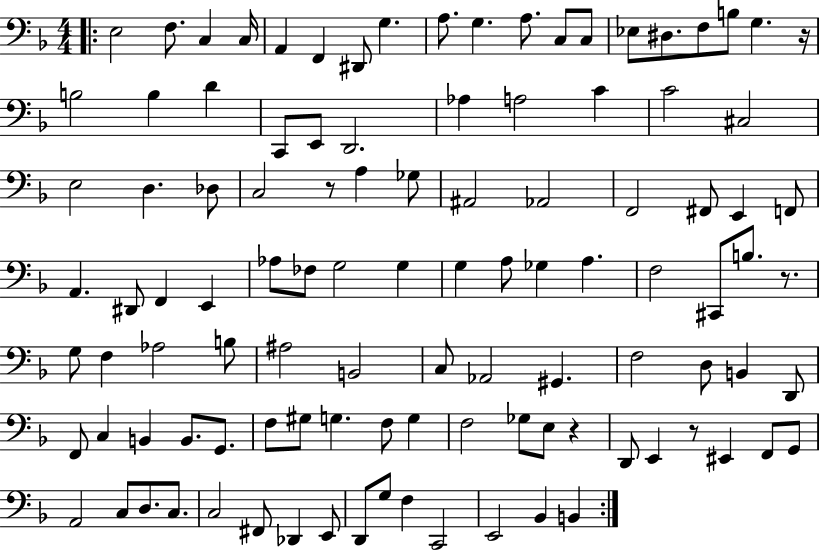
E3/h F3/e. C3/q C3/s A2/q F2/q D#2/e G3/q. A3/e. G3/q. A3/e. C3/e C3/e Eb3/e D#3/e. F3/e B3/e G3/q. R/s B3/h B3/q D4/q C2/e E2/e D2/h. Ab3/q A3/h C4/q C4/h C#3/h E3/h D3/q. Db3/e C3/h R/e A3/q Gb3/e A#2/h Ab2/h F2/h F#2/e E2/q F2/e A2/q. D#2/e F2/q E2/q Ab3/e Fb3/e G3/h G3/q G3/q A3/e Gb3/q A3/q. F3/h C#2/e B3/e. R/e. G3/e F3/q Ab3/h B3/e A#3/h B2/h C3/e Ab2/h G#2/q. F3/h D3/e B2/q D2/e F2/e C3/q B2/q B2/e. G2/e. F3/e G#3/e G3/q. F3/e G3/q F3/h Gb3/e E3/e R/q D2/e E2/q R/e E#2/q F2/e G2/e A2/h C3/e D3/e. C3/e. C3/h F#2/e Db2/q E2/e D2/e G3/e F3/q C2/h E2/h Bb2/q B2/q